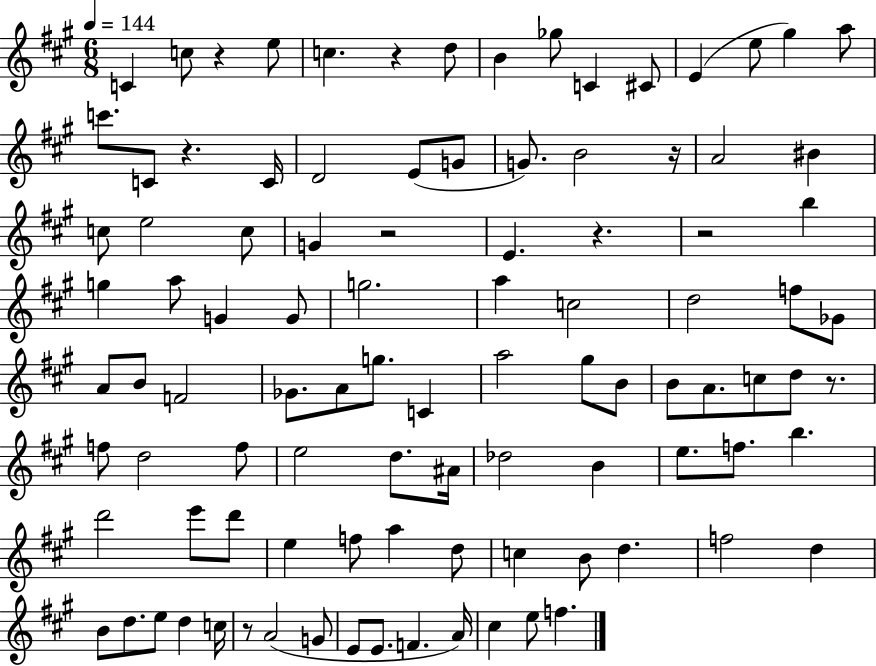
C4/q C5/e R/q E5/e C5/q. R/q D5/e B4/q Gb5/e C4/q C#4/e E4/q E5/e G#5/q A5/e C6/e. C4/e R/q. C4/s D4/h E4/e G4/e G4/e. B4/h R/s A4/h B#4/q C5/e E5/h C5/e G4/q R/h E4/q. R/q. R/h B5/q G5/q A5/e G4/q G4/e G5/h. A5/q C5/h D5/h F5/e Gb4/e A4/e B4/e F4/h Gb4/e. A4/e G5/e. C4/q A5/h G#5/e B4/e B4/e A4/e. C5/e D5/e R/e. F5/e D5/h F5/e E5/h D5/e. A#4/s Db5/h B4/q E5/e. F5/e. B5/q. D6/h E6/e D6/e E5/q F5/e A5/q D5/e C5/q B4/e D5/q. F5/h D5/q B4/e D5/e. E5/e D5/q C5/s R/e A4/h G4/e E4/e E4/e. F4/q. A4/s C#5/q E5/e F5/q.